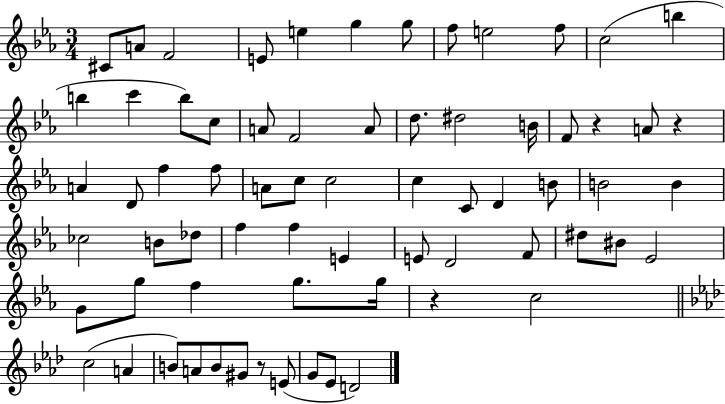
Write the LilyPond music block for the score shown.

{
  \clef treble
  \numericTimeSignature
  \time 3/4
  \key ees \major
  cis'8 a'8 f'2 | e'8 e''4 g''4 g''8 | f''8 e''2 f''8 | c''2( b''4 | \break b''4 c'''4 b''8) c''8 | a'8 f'2 a'8 | d''8. dis''2 b'16 | f'8 r4 a'8 r4 | \break a'4 d'8 f''4 f''8 | a'8 c''8 c''2 | c''4 c'8 d'4 b'8 | b'2 b'4 | \break ces''2 b'8 des''8 | f''4 f''4 e'4 | e'8 d'2 f'8 | dis''8 bis'8 ees'2 | \break g'8 g''8 f''4 g''8. g''16 | r4 c''2 | \bar "||" \break \key aes \major c''2( a'4 | b'8) a'8 b'8 gis'8 r8 e'8( | g'8 ees'8 d'2) | \bar "|."
}